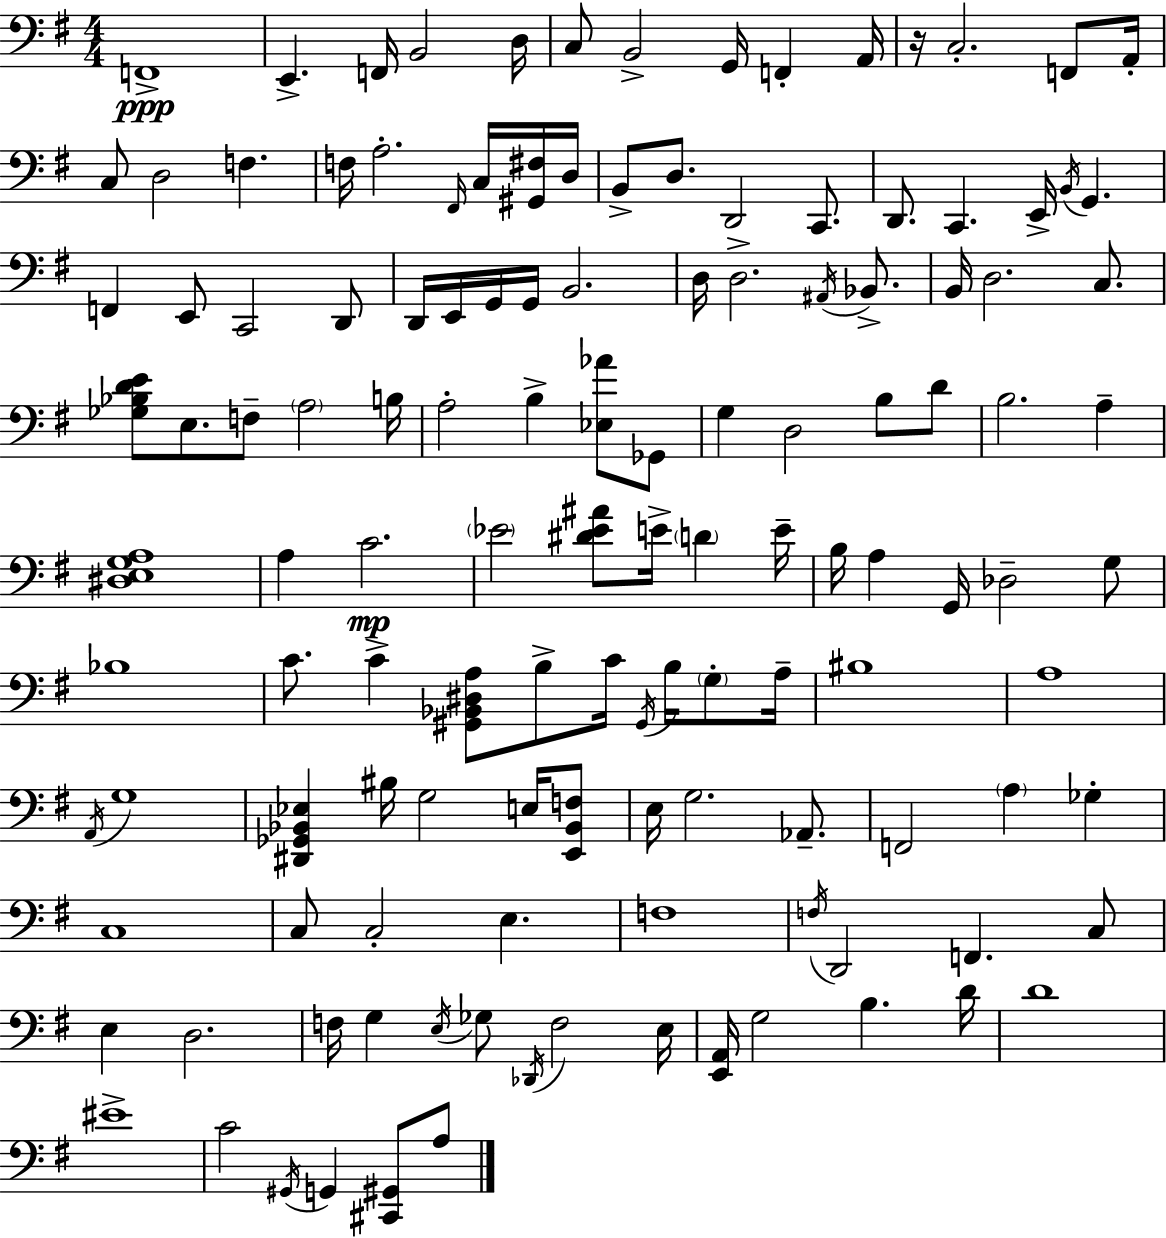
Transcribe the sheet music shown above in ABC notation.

X:1
T:
M:4/4
L:1/8
K:Em clef=bass
!ppp!!accent!=F,,8 | !accent!E,,3 =F,,/2 B,,4 D,/2 | C, !accent!B,,4 G,,/2 .=F,,2 A,,/2 | z/2 .C,6 =F,, .A,,/2 |
C, D,4 =F,3 | =F,/2 .A,6 {^F,,/2} C,/2 [^G,,^F,]/2 D,/2 | !accent!B,, D,3/2 D,,4 C,,3/2 | D,,3/2 C,,3 !accent!E,,/2 {/B,,/2} G,,3 |
=F,,2 E,, C,,4 D,, | D,,/2 E,,/2 G,,/2 G,,/2 B,,6 | D,/2 !accent!D,6 {/^A,,/2} !accent!_B,,3/2 | B,,/2 D,6 C,3/2 |
[_G,_B,DE] E,3/2 !tenuto!=F, A,4 =B,/2 | .A,4 !accent!B,2 [_E,_A] _G,, | G,2 D,4 B, D | B,6 !tenuto!A,2 |
[^D,E,G,A,]8 | A,2 !mp!C6 | _E4 [^D_E^A] !accent!=E/2 =D2 !tenuto!=E/2 | B,/2 A,2 G,,/2 !tenuto!_D,4 G, |
_B,8 | C3/2 !accent!C2 [^G,,_B,,^D,A,] !accent!=B, C/2 {/^G,,/2} =B,/2 .=G, !tenuto!A,/2 | ^B,8 | A,8 |
{/A,,/2} G,8 | [^D,,_G,,_B,,_E,]2 ^B,/2 =G,4 =E,/2 [=E,,_B,,=F,] | E,/2 G,6 !tenuto!_A,,3/2 | =F,,4 A,2 ._G,2 |
C,8 | C, .C,4 E,3 | =F,8 | {/=F,/2} D,,4 =F,,3 C, |
E,2 D,6 | =F,/2 G,2 {/E,/2} _G, {/_D,,/2} =F,4 E,/2 | [E,,A,,]/2 G,4 B,3 D/2 | D8 |
!accent!^E8 | C4 {/^G,,/2} =G,,2 [^C,,^G,,] A, |]